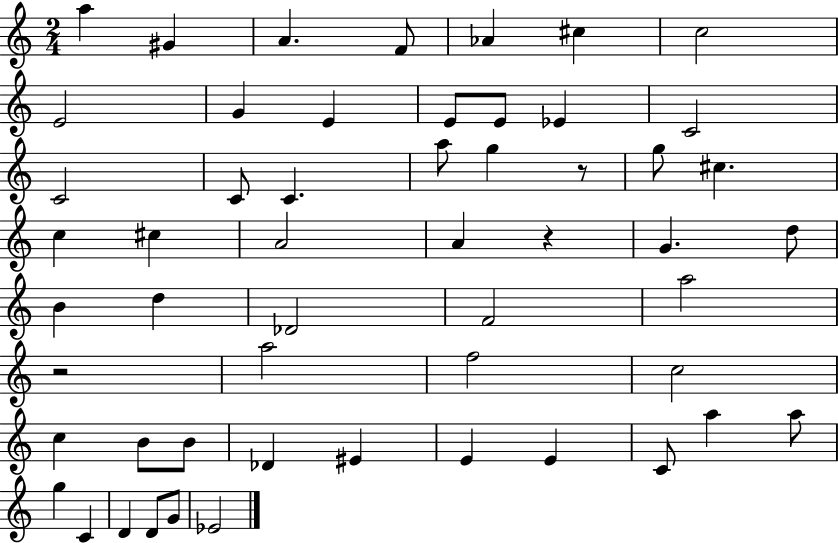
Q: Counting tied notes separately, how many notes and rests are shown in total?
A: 54